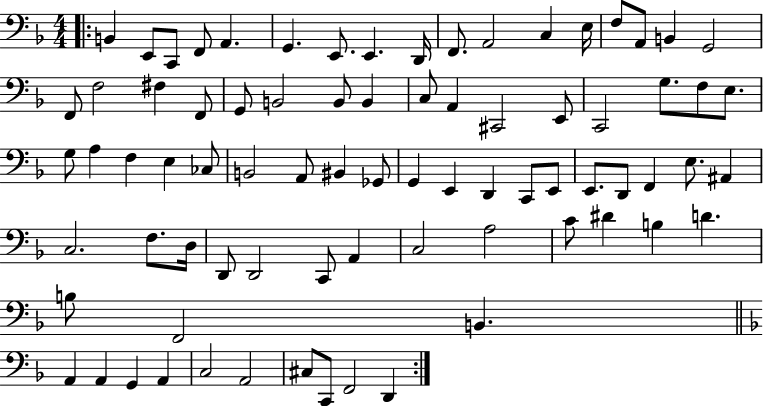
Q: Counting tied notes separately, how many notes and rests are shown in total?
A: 78